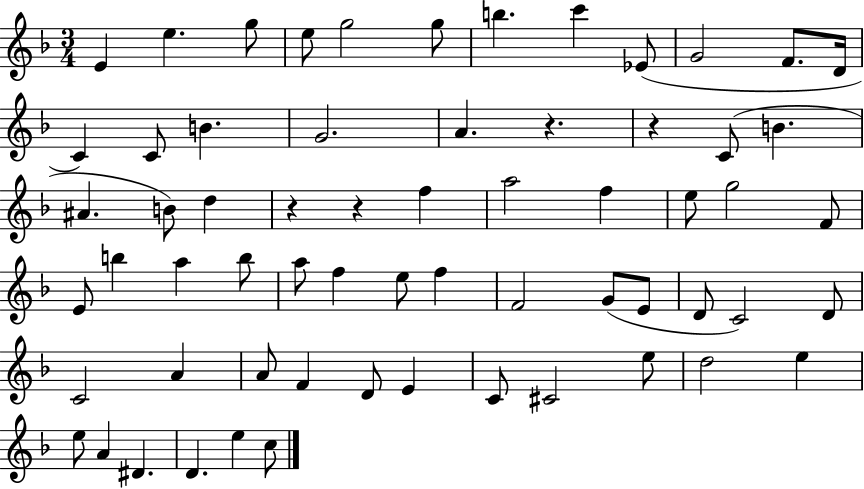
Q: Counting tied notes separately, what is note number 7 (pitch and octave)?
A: B5